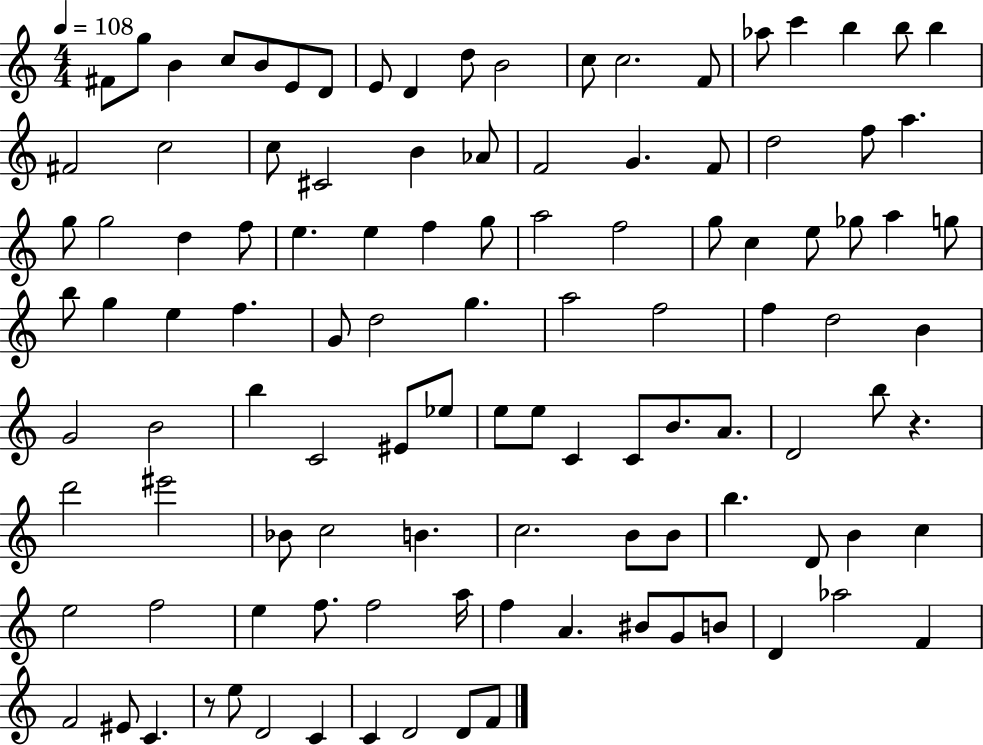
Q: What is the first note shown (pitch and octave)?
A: F#4